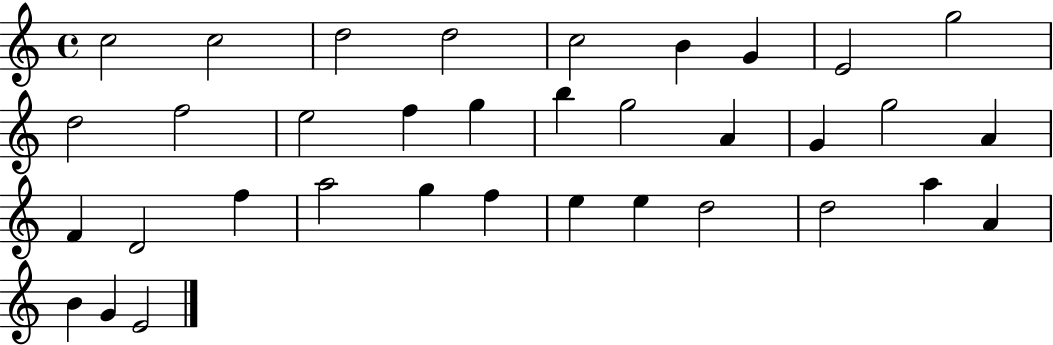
C5/h C5/h D5/h D5/h C5/h B4/q G4/q E4/h G5/h D5/h F5/h E5/h F5/q G5/q B5/q G5/h A4/q G4/q G5/h A4/q F4/q D4/h F5/q A5/h G5/q F5/q E5/q E5/q D5/h D5/h A5/q A4/q B4/q G4/q E4/h